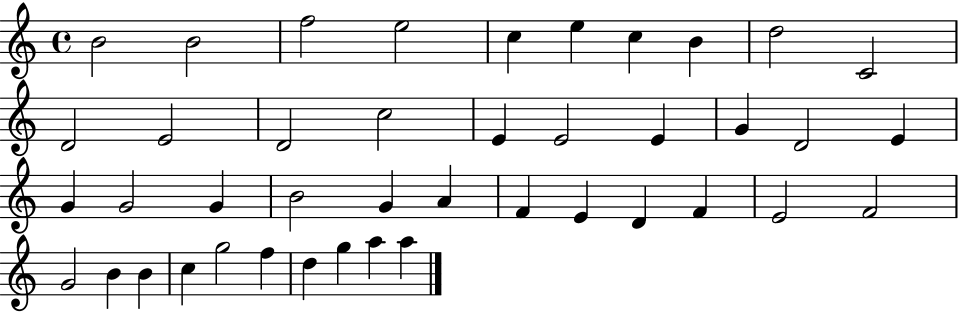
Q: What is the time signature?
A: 4/4